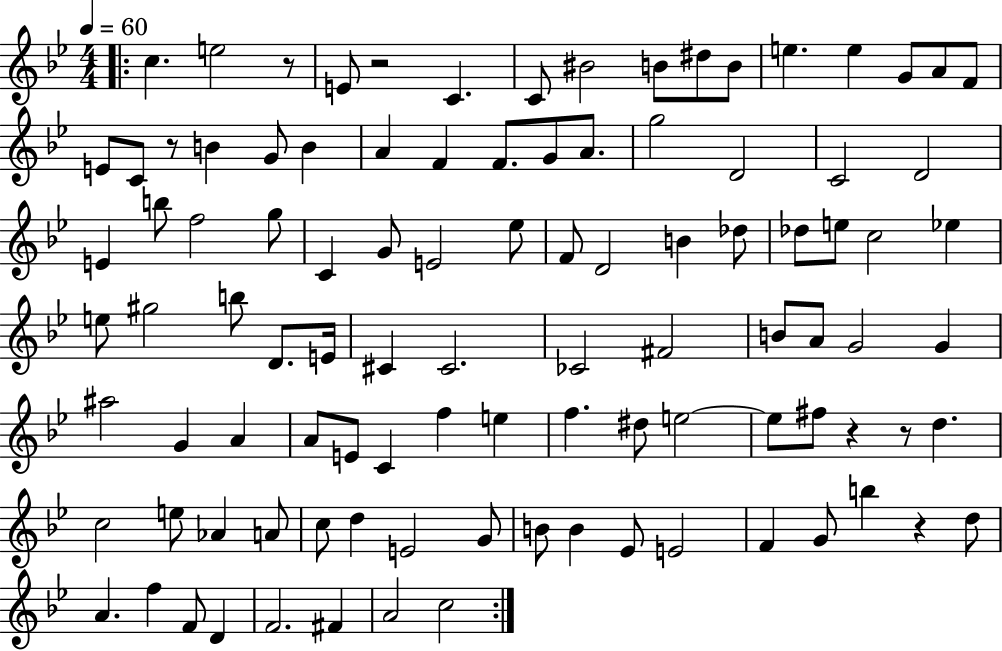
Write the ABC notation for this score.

X:1
T:
M:4/4
L:1/8
Q:1/4=60
K:Bb
|: c3 =e4 z | =E z4 C3 | C ^B4 =B ^d =B | =e3 =e2 G A F |
=E C z =B2 G =B2 | A2 F2 F3/2 G A3/2 | g4 D4 | C4 D4 |
=E2 =b f4 g | C2 G =E4 _e | F D4 =B2 _d | _d =e c4 _e2 |
=e ^g4 =b D3/2 =E/2 | ^C2 ^C6 | _C4 ^F4 | =B A G4 G2 |
^a4 G2 =A2 | A =E C2 f2 =e2 | f3 ^d =e4- | =e ^f z2 z d3 |
c4 =e _A2 =A | c d2 =E4 G | =B =B2 E =E4 | F2 G =b2 z2 d |
A3 f2 F D2 | F6 ^F2 | A4 c4 :|